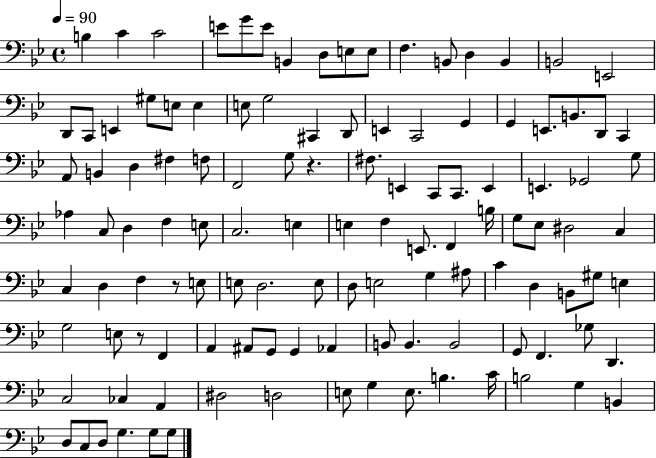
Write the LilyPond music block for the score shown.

{
  \clef bass
  \time 4/4
  \defaultTimeSignature
  \key bes \major
  \tempo 4 = 90
  b4 c'4 c'2 | e'8 g'8 e'8 b,4 d8 e8 e8 | f4. b,8 d4 b,4 | b,2 e,2 | \break d,8 c,8 e,4 gis8 e8 e4 | e8 g2 cis,4 d,8 | e,4 c,2 g,4 | g,4 e,8. b,8. d,8 c,4 | \break a,8 b,4 d4 fis4 f8 | f,2 g8 r4. | fis8. e,4 c,8 c,8. e,4 | e,4. ges,2 g8 | \break aes4 c8 d4 f4 e8 | c2. e4 | e4 f4 e,8. f,4 b16 | g8 ees8 dis2 c4 | \break c4 d4 f4 r8 e8 | e8 d2. e8 | d8 e2 g4 ais8 | c'4 d4 b,8 gis8 e4 | \break g2 e8 r8 f,4 | a,4 ais,8 g,8 g,4 aes,4 | b,8 b,4. b,2 | g,8 f,4. ges8 d,4. | \break c2 ces4 a,4 | dis2 d2 | e8 g4 e8. b4. c'16 | b2 g4 b,4 | \break d8 c8 d8 g4. g8 g8 | \bar "|."
}